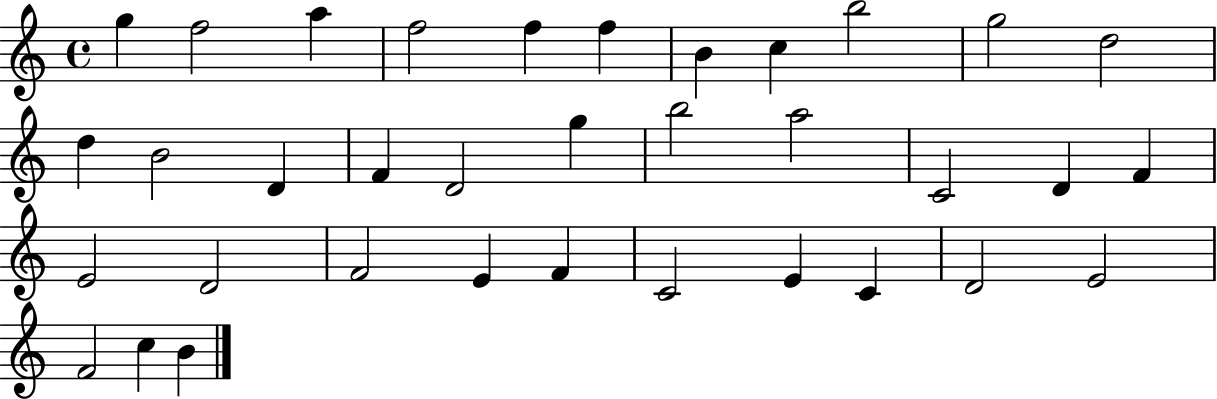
X:1
T:
M:C
L:1/8
K:C
g2 f4 a2 | f4 f2 f2 | B2 c2 b4 | g4 d4 |
d2 B4 D2 | F2 D4 g2 | b4 a4 | C4 D2 F2 |
E4 D4 | F4 E2 F2 | C4 E2 C2 | D4 E4 |
F4 c2 B2 |]